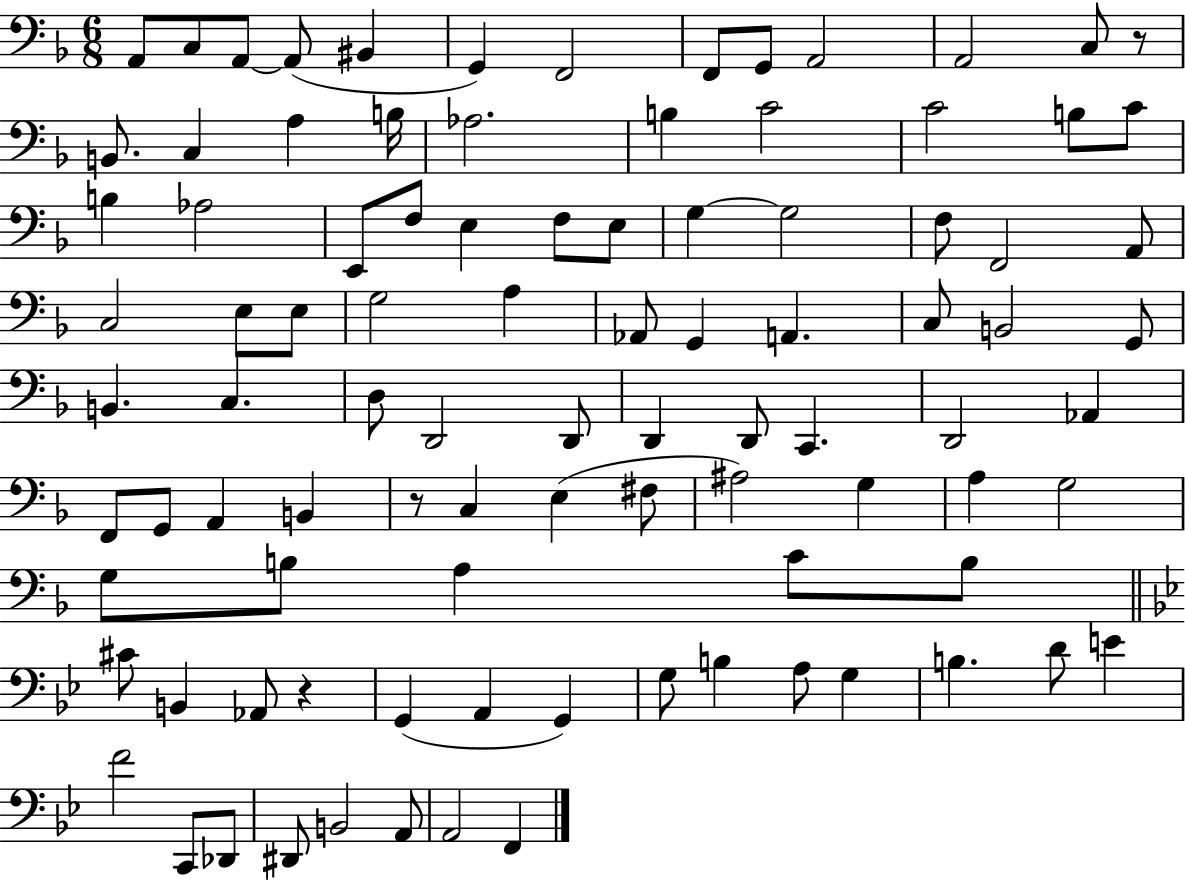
{
  \clef bass
  \numericTimeSignature
  \time 6/8
  \key f \major
  a,8 c8 a,8~ a,8( bis,4 | g,4) f,2 | f,8 g,8 a,2 | a,2 c8 r8 | \break b,8. c4 a4 b16 | aes2. | b4 c'2 | c'2 b8 c'8 | \break b4 aes2 | e,8 f8 e4 f8 e8 | g4~ g2 | f8 f,2 a,8 | \break c2 e8 e8 | g2 a4 | aes,8 g,4 a,4. | c8 b,2 g,8 | \break b,4. c4. | d8 d,2 d,8 | d,4 d,8 c,4. | d,2 aes,4 | \break f,8 g,8 a,4 b,4 | r8 c4 e4( fis8 | ais2) g4 | a4 g2 | \break g8 b8 a4 c'8 b8 | \bar "||" \break \key bes \major cis'8 b,4 aes,8 r4 | g,4( a,4 g,4) | g8 b4 a8 g4 | b4. d'8 e'4 | \break f'2 c,8 des,8 | dis,8 b,2 a,8 | a,2 f,4 | \bar "|."
}